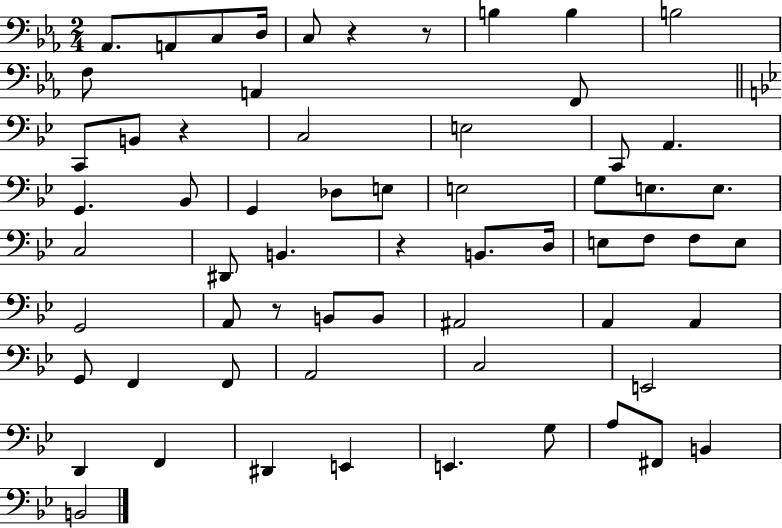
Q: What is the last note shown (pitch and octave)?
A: B2